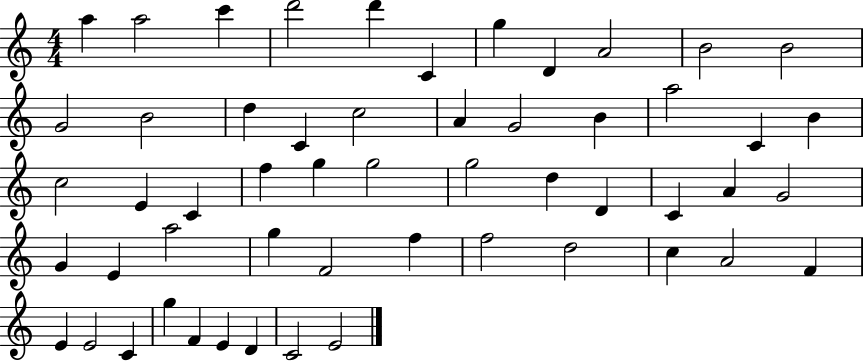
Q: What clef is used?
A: treble